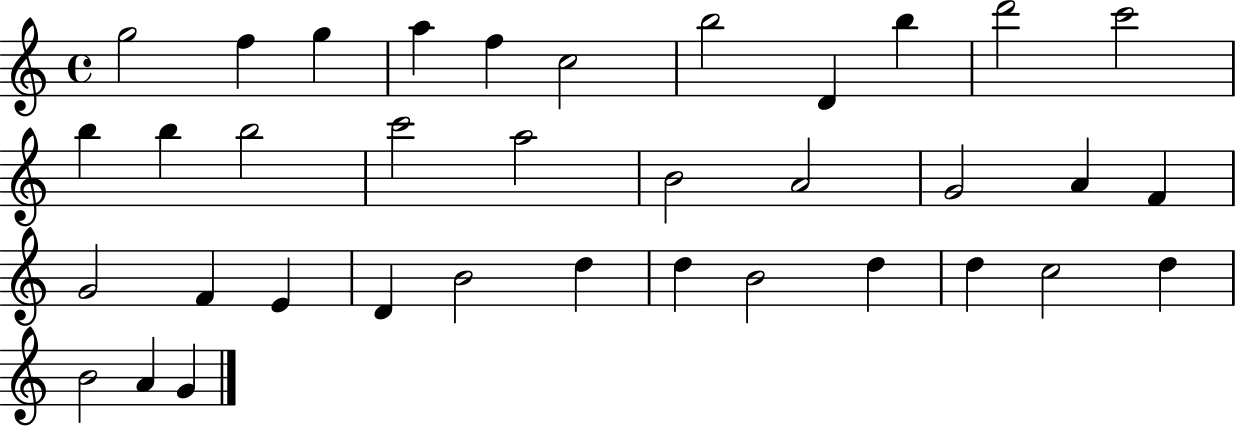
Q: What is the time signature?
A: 4/4